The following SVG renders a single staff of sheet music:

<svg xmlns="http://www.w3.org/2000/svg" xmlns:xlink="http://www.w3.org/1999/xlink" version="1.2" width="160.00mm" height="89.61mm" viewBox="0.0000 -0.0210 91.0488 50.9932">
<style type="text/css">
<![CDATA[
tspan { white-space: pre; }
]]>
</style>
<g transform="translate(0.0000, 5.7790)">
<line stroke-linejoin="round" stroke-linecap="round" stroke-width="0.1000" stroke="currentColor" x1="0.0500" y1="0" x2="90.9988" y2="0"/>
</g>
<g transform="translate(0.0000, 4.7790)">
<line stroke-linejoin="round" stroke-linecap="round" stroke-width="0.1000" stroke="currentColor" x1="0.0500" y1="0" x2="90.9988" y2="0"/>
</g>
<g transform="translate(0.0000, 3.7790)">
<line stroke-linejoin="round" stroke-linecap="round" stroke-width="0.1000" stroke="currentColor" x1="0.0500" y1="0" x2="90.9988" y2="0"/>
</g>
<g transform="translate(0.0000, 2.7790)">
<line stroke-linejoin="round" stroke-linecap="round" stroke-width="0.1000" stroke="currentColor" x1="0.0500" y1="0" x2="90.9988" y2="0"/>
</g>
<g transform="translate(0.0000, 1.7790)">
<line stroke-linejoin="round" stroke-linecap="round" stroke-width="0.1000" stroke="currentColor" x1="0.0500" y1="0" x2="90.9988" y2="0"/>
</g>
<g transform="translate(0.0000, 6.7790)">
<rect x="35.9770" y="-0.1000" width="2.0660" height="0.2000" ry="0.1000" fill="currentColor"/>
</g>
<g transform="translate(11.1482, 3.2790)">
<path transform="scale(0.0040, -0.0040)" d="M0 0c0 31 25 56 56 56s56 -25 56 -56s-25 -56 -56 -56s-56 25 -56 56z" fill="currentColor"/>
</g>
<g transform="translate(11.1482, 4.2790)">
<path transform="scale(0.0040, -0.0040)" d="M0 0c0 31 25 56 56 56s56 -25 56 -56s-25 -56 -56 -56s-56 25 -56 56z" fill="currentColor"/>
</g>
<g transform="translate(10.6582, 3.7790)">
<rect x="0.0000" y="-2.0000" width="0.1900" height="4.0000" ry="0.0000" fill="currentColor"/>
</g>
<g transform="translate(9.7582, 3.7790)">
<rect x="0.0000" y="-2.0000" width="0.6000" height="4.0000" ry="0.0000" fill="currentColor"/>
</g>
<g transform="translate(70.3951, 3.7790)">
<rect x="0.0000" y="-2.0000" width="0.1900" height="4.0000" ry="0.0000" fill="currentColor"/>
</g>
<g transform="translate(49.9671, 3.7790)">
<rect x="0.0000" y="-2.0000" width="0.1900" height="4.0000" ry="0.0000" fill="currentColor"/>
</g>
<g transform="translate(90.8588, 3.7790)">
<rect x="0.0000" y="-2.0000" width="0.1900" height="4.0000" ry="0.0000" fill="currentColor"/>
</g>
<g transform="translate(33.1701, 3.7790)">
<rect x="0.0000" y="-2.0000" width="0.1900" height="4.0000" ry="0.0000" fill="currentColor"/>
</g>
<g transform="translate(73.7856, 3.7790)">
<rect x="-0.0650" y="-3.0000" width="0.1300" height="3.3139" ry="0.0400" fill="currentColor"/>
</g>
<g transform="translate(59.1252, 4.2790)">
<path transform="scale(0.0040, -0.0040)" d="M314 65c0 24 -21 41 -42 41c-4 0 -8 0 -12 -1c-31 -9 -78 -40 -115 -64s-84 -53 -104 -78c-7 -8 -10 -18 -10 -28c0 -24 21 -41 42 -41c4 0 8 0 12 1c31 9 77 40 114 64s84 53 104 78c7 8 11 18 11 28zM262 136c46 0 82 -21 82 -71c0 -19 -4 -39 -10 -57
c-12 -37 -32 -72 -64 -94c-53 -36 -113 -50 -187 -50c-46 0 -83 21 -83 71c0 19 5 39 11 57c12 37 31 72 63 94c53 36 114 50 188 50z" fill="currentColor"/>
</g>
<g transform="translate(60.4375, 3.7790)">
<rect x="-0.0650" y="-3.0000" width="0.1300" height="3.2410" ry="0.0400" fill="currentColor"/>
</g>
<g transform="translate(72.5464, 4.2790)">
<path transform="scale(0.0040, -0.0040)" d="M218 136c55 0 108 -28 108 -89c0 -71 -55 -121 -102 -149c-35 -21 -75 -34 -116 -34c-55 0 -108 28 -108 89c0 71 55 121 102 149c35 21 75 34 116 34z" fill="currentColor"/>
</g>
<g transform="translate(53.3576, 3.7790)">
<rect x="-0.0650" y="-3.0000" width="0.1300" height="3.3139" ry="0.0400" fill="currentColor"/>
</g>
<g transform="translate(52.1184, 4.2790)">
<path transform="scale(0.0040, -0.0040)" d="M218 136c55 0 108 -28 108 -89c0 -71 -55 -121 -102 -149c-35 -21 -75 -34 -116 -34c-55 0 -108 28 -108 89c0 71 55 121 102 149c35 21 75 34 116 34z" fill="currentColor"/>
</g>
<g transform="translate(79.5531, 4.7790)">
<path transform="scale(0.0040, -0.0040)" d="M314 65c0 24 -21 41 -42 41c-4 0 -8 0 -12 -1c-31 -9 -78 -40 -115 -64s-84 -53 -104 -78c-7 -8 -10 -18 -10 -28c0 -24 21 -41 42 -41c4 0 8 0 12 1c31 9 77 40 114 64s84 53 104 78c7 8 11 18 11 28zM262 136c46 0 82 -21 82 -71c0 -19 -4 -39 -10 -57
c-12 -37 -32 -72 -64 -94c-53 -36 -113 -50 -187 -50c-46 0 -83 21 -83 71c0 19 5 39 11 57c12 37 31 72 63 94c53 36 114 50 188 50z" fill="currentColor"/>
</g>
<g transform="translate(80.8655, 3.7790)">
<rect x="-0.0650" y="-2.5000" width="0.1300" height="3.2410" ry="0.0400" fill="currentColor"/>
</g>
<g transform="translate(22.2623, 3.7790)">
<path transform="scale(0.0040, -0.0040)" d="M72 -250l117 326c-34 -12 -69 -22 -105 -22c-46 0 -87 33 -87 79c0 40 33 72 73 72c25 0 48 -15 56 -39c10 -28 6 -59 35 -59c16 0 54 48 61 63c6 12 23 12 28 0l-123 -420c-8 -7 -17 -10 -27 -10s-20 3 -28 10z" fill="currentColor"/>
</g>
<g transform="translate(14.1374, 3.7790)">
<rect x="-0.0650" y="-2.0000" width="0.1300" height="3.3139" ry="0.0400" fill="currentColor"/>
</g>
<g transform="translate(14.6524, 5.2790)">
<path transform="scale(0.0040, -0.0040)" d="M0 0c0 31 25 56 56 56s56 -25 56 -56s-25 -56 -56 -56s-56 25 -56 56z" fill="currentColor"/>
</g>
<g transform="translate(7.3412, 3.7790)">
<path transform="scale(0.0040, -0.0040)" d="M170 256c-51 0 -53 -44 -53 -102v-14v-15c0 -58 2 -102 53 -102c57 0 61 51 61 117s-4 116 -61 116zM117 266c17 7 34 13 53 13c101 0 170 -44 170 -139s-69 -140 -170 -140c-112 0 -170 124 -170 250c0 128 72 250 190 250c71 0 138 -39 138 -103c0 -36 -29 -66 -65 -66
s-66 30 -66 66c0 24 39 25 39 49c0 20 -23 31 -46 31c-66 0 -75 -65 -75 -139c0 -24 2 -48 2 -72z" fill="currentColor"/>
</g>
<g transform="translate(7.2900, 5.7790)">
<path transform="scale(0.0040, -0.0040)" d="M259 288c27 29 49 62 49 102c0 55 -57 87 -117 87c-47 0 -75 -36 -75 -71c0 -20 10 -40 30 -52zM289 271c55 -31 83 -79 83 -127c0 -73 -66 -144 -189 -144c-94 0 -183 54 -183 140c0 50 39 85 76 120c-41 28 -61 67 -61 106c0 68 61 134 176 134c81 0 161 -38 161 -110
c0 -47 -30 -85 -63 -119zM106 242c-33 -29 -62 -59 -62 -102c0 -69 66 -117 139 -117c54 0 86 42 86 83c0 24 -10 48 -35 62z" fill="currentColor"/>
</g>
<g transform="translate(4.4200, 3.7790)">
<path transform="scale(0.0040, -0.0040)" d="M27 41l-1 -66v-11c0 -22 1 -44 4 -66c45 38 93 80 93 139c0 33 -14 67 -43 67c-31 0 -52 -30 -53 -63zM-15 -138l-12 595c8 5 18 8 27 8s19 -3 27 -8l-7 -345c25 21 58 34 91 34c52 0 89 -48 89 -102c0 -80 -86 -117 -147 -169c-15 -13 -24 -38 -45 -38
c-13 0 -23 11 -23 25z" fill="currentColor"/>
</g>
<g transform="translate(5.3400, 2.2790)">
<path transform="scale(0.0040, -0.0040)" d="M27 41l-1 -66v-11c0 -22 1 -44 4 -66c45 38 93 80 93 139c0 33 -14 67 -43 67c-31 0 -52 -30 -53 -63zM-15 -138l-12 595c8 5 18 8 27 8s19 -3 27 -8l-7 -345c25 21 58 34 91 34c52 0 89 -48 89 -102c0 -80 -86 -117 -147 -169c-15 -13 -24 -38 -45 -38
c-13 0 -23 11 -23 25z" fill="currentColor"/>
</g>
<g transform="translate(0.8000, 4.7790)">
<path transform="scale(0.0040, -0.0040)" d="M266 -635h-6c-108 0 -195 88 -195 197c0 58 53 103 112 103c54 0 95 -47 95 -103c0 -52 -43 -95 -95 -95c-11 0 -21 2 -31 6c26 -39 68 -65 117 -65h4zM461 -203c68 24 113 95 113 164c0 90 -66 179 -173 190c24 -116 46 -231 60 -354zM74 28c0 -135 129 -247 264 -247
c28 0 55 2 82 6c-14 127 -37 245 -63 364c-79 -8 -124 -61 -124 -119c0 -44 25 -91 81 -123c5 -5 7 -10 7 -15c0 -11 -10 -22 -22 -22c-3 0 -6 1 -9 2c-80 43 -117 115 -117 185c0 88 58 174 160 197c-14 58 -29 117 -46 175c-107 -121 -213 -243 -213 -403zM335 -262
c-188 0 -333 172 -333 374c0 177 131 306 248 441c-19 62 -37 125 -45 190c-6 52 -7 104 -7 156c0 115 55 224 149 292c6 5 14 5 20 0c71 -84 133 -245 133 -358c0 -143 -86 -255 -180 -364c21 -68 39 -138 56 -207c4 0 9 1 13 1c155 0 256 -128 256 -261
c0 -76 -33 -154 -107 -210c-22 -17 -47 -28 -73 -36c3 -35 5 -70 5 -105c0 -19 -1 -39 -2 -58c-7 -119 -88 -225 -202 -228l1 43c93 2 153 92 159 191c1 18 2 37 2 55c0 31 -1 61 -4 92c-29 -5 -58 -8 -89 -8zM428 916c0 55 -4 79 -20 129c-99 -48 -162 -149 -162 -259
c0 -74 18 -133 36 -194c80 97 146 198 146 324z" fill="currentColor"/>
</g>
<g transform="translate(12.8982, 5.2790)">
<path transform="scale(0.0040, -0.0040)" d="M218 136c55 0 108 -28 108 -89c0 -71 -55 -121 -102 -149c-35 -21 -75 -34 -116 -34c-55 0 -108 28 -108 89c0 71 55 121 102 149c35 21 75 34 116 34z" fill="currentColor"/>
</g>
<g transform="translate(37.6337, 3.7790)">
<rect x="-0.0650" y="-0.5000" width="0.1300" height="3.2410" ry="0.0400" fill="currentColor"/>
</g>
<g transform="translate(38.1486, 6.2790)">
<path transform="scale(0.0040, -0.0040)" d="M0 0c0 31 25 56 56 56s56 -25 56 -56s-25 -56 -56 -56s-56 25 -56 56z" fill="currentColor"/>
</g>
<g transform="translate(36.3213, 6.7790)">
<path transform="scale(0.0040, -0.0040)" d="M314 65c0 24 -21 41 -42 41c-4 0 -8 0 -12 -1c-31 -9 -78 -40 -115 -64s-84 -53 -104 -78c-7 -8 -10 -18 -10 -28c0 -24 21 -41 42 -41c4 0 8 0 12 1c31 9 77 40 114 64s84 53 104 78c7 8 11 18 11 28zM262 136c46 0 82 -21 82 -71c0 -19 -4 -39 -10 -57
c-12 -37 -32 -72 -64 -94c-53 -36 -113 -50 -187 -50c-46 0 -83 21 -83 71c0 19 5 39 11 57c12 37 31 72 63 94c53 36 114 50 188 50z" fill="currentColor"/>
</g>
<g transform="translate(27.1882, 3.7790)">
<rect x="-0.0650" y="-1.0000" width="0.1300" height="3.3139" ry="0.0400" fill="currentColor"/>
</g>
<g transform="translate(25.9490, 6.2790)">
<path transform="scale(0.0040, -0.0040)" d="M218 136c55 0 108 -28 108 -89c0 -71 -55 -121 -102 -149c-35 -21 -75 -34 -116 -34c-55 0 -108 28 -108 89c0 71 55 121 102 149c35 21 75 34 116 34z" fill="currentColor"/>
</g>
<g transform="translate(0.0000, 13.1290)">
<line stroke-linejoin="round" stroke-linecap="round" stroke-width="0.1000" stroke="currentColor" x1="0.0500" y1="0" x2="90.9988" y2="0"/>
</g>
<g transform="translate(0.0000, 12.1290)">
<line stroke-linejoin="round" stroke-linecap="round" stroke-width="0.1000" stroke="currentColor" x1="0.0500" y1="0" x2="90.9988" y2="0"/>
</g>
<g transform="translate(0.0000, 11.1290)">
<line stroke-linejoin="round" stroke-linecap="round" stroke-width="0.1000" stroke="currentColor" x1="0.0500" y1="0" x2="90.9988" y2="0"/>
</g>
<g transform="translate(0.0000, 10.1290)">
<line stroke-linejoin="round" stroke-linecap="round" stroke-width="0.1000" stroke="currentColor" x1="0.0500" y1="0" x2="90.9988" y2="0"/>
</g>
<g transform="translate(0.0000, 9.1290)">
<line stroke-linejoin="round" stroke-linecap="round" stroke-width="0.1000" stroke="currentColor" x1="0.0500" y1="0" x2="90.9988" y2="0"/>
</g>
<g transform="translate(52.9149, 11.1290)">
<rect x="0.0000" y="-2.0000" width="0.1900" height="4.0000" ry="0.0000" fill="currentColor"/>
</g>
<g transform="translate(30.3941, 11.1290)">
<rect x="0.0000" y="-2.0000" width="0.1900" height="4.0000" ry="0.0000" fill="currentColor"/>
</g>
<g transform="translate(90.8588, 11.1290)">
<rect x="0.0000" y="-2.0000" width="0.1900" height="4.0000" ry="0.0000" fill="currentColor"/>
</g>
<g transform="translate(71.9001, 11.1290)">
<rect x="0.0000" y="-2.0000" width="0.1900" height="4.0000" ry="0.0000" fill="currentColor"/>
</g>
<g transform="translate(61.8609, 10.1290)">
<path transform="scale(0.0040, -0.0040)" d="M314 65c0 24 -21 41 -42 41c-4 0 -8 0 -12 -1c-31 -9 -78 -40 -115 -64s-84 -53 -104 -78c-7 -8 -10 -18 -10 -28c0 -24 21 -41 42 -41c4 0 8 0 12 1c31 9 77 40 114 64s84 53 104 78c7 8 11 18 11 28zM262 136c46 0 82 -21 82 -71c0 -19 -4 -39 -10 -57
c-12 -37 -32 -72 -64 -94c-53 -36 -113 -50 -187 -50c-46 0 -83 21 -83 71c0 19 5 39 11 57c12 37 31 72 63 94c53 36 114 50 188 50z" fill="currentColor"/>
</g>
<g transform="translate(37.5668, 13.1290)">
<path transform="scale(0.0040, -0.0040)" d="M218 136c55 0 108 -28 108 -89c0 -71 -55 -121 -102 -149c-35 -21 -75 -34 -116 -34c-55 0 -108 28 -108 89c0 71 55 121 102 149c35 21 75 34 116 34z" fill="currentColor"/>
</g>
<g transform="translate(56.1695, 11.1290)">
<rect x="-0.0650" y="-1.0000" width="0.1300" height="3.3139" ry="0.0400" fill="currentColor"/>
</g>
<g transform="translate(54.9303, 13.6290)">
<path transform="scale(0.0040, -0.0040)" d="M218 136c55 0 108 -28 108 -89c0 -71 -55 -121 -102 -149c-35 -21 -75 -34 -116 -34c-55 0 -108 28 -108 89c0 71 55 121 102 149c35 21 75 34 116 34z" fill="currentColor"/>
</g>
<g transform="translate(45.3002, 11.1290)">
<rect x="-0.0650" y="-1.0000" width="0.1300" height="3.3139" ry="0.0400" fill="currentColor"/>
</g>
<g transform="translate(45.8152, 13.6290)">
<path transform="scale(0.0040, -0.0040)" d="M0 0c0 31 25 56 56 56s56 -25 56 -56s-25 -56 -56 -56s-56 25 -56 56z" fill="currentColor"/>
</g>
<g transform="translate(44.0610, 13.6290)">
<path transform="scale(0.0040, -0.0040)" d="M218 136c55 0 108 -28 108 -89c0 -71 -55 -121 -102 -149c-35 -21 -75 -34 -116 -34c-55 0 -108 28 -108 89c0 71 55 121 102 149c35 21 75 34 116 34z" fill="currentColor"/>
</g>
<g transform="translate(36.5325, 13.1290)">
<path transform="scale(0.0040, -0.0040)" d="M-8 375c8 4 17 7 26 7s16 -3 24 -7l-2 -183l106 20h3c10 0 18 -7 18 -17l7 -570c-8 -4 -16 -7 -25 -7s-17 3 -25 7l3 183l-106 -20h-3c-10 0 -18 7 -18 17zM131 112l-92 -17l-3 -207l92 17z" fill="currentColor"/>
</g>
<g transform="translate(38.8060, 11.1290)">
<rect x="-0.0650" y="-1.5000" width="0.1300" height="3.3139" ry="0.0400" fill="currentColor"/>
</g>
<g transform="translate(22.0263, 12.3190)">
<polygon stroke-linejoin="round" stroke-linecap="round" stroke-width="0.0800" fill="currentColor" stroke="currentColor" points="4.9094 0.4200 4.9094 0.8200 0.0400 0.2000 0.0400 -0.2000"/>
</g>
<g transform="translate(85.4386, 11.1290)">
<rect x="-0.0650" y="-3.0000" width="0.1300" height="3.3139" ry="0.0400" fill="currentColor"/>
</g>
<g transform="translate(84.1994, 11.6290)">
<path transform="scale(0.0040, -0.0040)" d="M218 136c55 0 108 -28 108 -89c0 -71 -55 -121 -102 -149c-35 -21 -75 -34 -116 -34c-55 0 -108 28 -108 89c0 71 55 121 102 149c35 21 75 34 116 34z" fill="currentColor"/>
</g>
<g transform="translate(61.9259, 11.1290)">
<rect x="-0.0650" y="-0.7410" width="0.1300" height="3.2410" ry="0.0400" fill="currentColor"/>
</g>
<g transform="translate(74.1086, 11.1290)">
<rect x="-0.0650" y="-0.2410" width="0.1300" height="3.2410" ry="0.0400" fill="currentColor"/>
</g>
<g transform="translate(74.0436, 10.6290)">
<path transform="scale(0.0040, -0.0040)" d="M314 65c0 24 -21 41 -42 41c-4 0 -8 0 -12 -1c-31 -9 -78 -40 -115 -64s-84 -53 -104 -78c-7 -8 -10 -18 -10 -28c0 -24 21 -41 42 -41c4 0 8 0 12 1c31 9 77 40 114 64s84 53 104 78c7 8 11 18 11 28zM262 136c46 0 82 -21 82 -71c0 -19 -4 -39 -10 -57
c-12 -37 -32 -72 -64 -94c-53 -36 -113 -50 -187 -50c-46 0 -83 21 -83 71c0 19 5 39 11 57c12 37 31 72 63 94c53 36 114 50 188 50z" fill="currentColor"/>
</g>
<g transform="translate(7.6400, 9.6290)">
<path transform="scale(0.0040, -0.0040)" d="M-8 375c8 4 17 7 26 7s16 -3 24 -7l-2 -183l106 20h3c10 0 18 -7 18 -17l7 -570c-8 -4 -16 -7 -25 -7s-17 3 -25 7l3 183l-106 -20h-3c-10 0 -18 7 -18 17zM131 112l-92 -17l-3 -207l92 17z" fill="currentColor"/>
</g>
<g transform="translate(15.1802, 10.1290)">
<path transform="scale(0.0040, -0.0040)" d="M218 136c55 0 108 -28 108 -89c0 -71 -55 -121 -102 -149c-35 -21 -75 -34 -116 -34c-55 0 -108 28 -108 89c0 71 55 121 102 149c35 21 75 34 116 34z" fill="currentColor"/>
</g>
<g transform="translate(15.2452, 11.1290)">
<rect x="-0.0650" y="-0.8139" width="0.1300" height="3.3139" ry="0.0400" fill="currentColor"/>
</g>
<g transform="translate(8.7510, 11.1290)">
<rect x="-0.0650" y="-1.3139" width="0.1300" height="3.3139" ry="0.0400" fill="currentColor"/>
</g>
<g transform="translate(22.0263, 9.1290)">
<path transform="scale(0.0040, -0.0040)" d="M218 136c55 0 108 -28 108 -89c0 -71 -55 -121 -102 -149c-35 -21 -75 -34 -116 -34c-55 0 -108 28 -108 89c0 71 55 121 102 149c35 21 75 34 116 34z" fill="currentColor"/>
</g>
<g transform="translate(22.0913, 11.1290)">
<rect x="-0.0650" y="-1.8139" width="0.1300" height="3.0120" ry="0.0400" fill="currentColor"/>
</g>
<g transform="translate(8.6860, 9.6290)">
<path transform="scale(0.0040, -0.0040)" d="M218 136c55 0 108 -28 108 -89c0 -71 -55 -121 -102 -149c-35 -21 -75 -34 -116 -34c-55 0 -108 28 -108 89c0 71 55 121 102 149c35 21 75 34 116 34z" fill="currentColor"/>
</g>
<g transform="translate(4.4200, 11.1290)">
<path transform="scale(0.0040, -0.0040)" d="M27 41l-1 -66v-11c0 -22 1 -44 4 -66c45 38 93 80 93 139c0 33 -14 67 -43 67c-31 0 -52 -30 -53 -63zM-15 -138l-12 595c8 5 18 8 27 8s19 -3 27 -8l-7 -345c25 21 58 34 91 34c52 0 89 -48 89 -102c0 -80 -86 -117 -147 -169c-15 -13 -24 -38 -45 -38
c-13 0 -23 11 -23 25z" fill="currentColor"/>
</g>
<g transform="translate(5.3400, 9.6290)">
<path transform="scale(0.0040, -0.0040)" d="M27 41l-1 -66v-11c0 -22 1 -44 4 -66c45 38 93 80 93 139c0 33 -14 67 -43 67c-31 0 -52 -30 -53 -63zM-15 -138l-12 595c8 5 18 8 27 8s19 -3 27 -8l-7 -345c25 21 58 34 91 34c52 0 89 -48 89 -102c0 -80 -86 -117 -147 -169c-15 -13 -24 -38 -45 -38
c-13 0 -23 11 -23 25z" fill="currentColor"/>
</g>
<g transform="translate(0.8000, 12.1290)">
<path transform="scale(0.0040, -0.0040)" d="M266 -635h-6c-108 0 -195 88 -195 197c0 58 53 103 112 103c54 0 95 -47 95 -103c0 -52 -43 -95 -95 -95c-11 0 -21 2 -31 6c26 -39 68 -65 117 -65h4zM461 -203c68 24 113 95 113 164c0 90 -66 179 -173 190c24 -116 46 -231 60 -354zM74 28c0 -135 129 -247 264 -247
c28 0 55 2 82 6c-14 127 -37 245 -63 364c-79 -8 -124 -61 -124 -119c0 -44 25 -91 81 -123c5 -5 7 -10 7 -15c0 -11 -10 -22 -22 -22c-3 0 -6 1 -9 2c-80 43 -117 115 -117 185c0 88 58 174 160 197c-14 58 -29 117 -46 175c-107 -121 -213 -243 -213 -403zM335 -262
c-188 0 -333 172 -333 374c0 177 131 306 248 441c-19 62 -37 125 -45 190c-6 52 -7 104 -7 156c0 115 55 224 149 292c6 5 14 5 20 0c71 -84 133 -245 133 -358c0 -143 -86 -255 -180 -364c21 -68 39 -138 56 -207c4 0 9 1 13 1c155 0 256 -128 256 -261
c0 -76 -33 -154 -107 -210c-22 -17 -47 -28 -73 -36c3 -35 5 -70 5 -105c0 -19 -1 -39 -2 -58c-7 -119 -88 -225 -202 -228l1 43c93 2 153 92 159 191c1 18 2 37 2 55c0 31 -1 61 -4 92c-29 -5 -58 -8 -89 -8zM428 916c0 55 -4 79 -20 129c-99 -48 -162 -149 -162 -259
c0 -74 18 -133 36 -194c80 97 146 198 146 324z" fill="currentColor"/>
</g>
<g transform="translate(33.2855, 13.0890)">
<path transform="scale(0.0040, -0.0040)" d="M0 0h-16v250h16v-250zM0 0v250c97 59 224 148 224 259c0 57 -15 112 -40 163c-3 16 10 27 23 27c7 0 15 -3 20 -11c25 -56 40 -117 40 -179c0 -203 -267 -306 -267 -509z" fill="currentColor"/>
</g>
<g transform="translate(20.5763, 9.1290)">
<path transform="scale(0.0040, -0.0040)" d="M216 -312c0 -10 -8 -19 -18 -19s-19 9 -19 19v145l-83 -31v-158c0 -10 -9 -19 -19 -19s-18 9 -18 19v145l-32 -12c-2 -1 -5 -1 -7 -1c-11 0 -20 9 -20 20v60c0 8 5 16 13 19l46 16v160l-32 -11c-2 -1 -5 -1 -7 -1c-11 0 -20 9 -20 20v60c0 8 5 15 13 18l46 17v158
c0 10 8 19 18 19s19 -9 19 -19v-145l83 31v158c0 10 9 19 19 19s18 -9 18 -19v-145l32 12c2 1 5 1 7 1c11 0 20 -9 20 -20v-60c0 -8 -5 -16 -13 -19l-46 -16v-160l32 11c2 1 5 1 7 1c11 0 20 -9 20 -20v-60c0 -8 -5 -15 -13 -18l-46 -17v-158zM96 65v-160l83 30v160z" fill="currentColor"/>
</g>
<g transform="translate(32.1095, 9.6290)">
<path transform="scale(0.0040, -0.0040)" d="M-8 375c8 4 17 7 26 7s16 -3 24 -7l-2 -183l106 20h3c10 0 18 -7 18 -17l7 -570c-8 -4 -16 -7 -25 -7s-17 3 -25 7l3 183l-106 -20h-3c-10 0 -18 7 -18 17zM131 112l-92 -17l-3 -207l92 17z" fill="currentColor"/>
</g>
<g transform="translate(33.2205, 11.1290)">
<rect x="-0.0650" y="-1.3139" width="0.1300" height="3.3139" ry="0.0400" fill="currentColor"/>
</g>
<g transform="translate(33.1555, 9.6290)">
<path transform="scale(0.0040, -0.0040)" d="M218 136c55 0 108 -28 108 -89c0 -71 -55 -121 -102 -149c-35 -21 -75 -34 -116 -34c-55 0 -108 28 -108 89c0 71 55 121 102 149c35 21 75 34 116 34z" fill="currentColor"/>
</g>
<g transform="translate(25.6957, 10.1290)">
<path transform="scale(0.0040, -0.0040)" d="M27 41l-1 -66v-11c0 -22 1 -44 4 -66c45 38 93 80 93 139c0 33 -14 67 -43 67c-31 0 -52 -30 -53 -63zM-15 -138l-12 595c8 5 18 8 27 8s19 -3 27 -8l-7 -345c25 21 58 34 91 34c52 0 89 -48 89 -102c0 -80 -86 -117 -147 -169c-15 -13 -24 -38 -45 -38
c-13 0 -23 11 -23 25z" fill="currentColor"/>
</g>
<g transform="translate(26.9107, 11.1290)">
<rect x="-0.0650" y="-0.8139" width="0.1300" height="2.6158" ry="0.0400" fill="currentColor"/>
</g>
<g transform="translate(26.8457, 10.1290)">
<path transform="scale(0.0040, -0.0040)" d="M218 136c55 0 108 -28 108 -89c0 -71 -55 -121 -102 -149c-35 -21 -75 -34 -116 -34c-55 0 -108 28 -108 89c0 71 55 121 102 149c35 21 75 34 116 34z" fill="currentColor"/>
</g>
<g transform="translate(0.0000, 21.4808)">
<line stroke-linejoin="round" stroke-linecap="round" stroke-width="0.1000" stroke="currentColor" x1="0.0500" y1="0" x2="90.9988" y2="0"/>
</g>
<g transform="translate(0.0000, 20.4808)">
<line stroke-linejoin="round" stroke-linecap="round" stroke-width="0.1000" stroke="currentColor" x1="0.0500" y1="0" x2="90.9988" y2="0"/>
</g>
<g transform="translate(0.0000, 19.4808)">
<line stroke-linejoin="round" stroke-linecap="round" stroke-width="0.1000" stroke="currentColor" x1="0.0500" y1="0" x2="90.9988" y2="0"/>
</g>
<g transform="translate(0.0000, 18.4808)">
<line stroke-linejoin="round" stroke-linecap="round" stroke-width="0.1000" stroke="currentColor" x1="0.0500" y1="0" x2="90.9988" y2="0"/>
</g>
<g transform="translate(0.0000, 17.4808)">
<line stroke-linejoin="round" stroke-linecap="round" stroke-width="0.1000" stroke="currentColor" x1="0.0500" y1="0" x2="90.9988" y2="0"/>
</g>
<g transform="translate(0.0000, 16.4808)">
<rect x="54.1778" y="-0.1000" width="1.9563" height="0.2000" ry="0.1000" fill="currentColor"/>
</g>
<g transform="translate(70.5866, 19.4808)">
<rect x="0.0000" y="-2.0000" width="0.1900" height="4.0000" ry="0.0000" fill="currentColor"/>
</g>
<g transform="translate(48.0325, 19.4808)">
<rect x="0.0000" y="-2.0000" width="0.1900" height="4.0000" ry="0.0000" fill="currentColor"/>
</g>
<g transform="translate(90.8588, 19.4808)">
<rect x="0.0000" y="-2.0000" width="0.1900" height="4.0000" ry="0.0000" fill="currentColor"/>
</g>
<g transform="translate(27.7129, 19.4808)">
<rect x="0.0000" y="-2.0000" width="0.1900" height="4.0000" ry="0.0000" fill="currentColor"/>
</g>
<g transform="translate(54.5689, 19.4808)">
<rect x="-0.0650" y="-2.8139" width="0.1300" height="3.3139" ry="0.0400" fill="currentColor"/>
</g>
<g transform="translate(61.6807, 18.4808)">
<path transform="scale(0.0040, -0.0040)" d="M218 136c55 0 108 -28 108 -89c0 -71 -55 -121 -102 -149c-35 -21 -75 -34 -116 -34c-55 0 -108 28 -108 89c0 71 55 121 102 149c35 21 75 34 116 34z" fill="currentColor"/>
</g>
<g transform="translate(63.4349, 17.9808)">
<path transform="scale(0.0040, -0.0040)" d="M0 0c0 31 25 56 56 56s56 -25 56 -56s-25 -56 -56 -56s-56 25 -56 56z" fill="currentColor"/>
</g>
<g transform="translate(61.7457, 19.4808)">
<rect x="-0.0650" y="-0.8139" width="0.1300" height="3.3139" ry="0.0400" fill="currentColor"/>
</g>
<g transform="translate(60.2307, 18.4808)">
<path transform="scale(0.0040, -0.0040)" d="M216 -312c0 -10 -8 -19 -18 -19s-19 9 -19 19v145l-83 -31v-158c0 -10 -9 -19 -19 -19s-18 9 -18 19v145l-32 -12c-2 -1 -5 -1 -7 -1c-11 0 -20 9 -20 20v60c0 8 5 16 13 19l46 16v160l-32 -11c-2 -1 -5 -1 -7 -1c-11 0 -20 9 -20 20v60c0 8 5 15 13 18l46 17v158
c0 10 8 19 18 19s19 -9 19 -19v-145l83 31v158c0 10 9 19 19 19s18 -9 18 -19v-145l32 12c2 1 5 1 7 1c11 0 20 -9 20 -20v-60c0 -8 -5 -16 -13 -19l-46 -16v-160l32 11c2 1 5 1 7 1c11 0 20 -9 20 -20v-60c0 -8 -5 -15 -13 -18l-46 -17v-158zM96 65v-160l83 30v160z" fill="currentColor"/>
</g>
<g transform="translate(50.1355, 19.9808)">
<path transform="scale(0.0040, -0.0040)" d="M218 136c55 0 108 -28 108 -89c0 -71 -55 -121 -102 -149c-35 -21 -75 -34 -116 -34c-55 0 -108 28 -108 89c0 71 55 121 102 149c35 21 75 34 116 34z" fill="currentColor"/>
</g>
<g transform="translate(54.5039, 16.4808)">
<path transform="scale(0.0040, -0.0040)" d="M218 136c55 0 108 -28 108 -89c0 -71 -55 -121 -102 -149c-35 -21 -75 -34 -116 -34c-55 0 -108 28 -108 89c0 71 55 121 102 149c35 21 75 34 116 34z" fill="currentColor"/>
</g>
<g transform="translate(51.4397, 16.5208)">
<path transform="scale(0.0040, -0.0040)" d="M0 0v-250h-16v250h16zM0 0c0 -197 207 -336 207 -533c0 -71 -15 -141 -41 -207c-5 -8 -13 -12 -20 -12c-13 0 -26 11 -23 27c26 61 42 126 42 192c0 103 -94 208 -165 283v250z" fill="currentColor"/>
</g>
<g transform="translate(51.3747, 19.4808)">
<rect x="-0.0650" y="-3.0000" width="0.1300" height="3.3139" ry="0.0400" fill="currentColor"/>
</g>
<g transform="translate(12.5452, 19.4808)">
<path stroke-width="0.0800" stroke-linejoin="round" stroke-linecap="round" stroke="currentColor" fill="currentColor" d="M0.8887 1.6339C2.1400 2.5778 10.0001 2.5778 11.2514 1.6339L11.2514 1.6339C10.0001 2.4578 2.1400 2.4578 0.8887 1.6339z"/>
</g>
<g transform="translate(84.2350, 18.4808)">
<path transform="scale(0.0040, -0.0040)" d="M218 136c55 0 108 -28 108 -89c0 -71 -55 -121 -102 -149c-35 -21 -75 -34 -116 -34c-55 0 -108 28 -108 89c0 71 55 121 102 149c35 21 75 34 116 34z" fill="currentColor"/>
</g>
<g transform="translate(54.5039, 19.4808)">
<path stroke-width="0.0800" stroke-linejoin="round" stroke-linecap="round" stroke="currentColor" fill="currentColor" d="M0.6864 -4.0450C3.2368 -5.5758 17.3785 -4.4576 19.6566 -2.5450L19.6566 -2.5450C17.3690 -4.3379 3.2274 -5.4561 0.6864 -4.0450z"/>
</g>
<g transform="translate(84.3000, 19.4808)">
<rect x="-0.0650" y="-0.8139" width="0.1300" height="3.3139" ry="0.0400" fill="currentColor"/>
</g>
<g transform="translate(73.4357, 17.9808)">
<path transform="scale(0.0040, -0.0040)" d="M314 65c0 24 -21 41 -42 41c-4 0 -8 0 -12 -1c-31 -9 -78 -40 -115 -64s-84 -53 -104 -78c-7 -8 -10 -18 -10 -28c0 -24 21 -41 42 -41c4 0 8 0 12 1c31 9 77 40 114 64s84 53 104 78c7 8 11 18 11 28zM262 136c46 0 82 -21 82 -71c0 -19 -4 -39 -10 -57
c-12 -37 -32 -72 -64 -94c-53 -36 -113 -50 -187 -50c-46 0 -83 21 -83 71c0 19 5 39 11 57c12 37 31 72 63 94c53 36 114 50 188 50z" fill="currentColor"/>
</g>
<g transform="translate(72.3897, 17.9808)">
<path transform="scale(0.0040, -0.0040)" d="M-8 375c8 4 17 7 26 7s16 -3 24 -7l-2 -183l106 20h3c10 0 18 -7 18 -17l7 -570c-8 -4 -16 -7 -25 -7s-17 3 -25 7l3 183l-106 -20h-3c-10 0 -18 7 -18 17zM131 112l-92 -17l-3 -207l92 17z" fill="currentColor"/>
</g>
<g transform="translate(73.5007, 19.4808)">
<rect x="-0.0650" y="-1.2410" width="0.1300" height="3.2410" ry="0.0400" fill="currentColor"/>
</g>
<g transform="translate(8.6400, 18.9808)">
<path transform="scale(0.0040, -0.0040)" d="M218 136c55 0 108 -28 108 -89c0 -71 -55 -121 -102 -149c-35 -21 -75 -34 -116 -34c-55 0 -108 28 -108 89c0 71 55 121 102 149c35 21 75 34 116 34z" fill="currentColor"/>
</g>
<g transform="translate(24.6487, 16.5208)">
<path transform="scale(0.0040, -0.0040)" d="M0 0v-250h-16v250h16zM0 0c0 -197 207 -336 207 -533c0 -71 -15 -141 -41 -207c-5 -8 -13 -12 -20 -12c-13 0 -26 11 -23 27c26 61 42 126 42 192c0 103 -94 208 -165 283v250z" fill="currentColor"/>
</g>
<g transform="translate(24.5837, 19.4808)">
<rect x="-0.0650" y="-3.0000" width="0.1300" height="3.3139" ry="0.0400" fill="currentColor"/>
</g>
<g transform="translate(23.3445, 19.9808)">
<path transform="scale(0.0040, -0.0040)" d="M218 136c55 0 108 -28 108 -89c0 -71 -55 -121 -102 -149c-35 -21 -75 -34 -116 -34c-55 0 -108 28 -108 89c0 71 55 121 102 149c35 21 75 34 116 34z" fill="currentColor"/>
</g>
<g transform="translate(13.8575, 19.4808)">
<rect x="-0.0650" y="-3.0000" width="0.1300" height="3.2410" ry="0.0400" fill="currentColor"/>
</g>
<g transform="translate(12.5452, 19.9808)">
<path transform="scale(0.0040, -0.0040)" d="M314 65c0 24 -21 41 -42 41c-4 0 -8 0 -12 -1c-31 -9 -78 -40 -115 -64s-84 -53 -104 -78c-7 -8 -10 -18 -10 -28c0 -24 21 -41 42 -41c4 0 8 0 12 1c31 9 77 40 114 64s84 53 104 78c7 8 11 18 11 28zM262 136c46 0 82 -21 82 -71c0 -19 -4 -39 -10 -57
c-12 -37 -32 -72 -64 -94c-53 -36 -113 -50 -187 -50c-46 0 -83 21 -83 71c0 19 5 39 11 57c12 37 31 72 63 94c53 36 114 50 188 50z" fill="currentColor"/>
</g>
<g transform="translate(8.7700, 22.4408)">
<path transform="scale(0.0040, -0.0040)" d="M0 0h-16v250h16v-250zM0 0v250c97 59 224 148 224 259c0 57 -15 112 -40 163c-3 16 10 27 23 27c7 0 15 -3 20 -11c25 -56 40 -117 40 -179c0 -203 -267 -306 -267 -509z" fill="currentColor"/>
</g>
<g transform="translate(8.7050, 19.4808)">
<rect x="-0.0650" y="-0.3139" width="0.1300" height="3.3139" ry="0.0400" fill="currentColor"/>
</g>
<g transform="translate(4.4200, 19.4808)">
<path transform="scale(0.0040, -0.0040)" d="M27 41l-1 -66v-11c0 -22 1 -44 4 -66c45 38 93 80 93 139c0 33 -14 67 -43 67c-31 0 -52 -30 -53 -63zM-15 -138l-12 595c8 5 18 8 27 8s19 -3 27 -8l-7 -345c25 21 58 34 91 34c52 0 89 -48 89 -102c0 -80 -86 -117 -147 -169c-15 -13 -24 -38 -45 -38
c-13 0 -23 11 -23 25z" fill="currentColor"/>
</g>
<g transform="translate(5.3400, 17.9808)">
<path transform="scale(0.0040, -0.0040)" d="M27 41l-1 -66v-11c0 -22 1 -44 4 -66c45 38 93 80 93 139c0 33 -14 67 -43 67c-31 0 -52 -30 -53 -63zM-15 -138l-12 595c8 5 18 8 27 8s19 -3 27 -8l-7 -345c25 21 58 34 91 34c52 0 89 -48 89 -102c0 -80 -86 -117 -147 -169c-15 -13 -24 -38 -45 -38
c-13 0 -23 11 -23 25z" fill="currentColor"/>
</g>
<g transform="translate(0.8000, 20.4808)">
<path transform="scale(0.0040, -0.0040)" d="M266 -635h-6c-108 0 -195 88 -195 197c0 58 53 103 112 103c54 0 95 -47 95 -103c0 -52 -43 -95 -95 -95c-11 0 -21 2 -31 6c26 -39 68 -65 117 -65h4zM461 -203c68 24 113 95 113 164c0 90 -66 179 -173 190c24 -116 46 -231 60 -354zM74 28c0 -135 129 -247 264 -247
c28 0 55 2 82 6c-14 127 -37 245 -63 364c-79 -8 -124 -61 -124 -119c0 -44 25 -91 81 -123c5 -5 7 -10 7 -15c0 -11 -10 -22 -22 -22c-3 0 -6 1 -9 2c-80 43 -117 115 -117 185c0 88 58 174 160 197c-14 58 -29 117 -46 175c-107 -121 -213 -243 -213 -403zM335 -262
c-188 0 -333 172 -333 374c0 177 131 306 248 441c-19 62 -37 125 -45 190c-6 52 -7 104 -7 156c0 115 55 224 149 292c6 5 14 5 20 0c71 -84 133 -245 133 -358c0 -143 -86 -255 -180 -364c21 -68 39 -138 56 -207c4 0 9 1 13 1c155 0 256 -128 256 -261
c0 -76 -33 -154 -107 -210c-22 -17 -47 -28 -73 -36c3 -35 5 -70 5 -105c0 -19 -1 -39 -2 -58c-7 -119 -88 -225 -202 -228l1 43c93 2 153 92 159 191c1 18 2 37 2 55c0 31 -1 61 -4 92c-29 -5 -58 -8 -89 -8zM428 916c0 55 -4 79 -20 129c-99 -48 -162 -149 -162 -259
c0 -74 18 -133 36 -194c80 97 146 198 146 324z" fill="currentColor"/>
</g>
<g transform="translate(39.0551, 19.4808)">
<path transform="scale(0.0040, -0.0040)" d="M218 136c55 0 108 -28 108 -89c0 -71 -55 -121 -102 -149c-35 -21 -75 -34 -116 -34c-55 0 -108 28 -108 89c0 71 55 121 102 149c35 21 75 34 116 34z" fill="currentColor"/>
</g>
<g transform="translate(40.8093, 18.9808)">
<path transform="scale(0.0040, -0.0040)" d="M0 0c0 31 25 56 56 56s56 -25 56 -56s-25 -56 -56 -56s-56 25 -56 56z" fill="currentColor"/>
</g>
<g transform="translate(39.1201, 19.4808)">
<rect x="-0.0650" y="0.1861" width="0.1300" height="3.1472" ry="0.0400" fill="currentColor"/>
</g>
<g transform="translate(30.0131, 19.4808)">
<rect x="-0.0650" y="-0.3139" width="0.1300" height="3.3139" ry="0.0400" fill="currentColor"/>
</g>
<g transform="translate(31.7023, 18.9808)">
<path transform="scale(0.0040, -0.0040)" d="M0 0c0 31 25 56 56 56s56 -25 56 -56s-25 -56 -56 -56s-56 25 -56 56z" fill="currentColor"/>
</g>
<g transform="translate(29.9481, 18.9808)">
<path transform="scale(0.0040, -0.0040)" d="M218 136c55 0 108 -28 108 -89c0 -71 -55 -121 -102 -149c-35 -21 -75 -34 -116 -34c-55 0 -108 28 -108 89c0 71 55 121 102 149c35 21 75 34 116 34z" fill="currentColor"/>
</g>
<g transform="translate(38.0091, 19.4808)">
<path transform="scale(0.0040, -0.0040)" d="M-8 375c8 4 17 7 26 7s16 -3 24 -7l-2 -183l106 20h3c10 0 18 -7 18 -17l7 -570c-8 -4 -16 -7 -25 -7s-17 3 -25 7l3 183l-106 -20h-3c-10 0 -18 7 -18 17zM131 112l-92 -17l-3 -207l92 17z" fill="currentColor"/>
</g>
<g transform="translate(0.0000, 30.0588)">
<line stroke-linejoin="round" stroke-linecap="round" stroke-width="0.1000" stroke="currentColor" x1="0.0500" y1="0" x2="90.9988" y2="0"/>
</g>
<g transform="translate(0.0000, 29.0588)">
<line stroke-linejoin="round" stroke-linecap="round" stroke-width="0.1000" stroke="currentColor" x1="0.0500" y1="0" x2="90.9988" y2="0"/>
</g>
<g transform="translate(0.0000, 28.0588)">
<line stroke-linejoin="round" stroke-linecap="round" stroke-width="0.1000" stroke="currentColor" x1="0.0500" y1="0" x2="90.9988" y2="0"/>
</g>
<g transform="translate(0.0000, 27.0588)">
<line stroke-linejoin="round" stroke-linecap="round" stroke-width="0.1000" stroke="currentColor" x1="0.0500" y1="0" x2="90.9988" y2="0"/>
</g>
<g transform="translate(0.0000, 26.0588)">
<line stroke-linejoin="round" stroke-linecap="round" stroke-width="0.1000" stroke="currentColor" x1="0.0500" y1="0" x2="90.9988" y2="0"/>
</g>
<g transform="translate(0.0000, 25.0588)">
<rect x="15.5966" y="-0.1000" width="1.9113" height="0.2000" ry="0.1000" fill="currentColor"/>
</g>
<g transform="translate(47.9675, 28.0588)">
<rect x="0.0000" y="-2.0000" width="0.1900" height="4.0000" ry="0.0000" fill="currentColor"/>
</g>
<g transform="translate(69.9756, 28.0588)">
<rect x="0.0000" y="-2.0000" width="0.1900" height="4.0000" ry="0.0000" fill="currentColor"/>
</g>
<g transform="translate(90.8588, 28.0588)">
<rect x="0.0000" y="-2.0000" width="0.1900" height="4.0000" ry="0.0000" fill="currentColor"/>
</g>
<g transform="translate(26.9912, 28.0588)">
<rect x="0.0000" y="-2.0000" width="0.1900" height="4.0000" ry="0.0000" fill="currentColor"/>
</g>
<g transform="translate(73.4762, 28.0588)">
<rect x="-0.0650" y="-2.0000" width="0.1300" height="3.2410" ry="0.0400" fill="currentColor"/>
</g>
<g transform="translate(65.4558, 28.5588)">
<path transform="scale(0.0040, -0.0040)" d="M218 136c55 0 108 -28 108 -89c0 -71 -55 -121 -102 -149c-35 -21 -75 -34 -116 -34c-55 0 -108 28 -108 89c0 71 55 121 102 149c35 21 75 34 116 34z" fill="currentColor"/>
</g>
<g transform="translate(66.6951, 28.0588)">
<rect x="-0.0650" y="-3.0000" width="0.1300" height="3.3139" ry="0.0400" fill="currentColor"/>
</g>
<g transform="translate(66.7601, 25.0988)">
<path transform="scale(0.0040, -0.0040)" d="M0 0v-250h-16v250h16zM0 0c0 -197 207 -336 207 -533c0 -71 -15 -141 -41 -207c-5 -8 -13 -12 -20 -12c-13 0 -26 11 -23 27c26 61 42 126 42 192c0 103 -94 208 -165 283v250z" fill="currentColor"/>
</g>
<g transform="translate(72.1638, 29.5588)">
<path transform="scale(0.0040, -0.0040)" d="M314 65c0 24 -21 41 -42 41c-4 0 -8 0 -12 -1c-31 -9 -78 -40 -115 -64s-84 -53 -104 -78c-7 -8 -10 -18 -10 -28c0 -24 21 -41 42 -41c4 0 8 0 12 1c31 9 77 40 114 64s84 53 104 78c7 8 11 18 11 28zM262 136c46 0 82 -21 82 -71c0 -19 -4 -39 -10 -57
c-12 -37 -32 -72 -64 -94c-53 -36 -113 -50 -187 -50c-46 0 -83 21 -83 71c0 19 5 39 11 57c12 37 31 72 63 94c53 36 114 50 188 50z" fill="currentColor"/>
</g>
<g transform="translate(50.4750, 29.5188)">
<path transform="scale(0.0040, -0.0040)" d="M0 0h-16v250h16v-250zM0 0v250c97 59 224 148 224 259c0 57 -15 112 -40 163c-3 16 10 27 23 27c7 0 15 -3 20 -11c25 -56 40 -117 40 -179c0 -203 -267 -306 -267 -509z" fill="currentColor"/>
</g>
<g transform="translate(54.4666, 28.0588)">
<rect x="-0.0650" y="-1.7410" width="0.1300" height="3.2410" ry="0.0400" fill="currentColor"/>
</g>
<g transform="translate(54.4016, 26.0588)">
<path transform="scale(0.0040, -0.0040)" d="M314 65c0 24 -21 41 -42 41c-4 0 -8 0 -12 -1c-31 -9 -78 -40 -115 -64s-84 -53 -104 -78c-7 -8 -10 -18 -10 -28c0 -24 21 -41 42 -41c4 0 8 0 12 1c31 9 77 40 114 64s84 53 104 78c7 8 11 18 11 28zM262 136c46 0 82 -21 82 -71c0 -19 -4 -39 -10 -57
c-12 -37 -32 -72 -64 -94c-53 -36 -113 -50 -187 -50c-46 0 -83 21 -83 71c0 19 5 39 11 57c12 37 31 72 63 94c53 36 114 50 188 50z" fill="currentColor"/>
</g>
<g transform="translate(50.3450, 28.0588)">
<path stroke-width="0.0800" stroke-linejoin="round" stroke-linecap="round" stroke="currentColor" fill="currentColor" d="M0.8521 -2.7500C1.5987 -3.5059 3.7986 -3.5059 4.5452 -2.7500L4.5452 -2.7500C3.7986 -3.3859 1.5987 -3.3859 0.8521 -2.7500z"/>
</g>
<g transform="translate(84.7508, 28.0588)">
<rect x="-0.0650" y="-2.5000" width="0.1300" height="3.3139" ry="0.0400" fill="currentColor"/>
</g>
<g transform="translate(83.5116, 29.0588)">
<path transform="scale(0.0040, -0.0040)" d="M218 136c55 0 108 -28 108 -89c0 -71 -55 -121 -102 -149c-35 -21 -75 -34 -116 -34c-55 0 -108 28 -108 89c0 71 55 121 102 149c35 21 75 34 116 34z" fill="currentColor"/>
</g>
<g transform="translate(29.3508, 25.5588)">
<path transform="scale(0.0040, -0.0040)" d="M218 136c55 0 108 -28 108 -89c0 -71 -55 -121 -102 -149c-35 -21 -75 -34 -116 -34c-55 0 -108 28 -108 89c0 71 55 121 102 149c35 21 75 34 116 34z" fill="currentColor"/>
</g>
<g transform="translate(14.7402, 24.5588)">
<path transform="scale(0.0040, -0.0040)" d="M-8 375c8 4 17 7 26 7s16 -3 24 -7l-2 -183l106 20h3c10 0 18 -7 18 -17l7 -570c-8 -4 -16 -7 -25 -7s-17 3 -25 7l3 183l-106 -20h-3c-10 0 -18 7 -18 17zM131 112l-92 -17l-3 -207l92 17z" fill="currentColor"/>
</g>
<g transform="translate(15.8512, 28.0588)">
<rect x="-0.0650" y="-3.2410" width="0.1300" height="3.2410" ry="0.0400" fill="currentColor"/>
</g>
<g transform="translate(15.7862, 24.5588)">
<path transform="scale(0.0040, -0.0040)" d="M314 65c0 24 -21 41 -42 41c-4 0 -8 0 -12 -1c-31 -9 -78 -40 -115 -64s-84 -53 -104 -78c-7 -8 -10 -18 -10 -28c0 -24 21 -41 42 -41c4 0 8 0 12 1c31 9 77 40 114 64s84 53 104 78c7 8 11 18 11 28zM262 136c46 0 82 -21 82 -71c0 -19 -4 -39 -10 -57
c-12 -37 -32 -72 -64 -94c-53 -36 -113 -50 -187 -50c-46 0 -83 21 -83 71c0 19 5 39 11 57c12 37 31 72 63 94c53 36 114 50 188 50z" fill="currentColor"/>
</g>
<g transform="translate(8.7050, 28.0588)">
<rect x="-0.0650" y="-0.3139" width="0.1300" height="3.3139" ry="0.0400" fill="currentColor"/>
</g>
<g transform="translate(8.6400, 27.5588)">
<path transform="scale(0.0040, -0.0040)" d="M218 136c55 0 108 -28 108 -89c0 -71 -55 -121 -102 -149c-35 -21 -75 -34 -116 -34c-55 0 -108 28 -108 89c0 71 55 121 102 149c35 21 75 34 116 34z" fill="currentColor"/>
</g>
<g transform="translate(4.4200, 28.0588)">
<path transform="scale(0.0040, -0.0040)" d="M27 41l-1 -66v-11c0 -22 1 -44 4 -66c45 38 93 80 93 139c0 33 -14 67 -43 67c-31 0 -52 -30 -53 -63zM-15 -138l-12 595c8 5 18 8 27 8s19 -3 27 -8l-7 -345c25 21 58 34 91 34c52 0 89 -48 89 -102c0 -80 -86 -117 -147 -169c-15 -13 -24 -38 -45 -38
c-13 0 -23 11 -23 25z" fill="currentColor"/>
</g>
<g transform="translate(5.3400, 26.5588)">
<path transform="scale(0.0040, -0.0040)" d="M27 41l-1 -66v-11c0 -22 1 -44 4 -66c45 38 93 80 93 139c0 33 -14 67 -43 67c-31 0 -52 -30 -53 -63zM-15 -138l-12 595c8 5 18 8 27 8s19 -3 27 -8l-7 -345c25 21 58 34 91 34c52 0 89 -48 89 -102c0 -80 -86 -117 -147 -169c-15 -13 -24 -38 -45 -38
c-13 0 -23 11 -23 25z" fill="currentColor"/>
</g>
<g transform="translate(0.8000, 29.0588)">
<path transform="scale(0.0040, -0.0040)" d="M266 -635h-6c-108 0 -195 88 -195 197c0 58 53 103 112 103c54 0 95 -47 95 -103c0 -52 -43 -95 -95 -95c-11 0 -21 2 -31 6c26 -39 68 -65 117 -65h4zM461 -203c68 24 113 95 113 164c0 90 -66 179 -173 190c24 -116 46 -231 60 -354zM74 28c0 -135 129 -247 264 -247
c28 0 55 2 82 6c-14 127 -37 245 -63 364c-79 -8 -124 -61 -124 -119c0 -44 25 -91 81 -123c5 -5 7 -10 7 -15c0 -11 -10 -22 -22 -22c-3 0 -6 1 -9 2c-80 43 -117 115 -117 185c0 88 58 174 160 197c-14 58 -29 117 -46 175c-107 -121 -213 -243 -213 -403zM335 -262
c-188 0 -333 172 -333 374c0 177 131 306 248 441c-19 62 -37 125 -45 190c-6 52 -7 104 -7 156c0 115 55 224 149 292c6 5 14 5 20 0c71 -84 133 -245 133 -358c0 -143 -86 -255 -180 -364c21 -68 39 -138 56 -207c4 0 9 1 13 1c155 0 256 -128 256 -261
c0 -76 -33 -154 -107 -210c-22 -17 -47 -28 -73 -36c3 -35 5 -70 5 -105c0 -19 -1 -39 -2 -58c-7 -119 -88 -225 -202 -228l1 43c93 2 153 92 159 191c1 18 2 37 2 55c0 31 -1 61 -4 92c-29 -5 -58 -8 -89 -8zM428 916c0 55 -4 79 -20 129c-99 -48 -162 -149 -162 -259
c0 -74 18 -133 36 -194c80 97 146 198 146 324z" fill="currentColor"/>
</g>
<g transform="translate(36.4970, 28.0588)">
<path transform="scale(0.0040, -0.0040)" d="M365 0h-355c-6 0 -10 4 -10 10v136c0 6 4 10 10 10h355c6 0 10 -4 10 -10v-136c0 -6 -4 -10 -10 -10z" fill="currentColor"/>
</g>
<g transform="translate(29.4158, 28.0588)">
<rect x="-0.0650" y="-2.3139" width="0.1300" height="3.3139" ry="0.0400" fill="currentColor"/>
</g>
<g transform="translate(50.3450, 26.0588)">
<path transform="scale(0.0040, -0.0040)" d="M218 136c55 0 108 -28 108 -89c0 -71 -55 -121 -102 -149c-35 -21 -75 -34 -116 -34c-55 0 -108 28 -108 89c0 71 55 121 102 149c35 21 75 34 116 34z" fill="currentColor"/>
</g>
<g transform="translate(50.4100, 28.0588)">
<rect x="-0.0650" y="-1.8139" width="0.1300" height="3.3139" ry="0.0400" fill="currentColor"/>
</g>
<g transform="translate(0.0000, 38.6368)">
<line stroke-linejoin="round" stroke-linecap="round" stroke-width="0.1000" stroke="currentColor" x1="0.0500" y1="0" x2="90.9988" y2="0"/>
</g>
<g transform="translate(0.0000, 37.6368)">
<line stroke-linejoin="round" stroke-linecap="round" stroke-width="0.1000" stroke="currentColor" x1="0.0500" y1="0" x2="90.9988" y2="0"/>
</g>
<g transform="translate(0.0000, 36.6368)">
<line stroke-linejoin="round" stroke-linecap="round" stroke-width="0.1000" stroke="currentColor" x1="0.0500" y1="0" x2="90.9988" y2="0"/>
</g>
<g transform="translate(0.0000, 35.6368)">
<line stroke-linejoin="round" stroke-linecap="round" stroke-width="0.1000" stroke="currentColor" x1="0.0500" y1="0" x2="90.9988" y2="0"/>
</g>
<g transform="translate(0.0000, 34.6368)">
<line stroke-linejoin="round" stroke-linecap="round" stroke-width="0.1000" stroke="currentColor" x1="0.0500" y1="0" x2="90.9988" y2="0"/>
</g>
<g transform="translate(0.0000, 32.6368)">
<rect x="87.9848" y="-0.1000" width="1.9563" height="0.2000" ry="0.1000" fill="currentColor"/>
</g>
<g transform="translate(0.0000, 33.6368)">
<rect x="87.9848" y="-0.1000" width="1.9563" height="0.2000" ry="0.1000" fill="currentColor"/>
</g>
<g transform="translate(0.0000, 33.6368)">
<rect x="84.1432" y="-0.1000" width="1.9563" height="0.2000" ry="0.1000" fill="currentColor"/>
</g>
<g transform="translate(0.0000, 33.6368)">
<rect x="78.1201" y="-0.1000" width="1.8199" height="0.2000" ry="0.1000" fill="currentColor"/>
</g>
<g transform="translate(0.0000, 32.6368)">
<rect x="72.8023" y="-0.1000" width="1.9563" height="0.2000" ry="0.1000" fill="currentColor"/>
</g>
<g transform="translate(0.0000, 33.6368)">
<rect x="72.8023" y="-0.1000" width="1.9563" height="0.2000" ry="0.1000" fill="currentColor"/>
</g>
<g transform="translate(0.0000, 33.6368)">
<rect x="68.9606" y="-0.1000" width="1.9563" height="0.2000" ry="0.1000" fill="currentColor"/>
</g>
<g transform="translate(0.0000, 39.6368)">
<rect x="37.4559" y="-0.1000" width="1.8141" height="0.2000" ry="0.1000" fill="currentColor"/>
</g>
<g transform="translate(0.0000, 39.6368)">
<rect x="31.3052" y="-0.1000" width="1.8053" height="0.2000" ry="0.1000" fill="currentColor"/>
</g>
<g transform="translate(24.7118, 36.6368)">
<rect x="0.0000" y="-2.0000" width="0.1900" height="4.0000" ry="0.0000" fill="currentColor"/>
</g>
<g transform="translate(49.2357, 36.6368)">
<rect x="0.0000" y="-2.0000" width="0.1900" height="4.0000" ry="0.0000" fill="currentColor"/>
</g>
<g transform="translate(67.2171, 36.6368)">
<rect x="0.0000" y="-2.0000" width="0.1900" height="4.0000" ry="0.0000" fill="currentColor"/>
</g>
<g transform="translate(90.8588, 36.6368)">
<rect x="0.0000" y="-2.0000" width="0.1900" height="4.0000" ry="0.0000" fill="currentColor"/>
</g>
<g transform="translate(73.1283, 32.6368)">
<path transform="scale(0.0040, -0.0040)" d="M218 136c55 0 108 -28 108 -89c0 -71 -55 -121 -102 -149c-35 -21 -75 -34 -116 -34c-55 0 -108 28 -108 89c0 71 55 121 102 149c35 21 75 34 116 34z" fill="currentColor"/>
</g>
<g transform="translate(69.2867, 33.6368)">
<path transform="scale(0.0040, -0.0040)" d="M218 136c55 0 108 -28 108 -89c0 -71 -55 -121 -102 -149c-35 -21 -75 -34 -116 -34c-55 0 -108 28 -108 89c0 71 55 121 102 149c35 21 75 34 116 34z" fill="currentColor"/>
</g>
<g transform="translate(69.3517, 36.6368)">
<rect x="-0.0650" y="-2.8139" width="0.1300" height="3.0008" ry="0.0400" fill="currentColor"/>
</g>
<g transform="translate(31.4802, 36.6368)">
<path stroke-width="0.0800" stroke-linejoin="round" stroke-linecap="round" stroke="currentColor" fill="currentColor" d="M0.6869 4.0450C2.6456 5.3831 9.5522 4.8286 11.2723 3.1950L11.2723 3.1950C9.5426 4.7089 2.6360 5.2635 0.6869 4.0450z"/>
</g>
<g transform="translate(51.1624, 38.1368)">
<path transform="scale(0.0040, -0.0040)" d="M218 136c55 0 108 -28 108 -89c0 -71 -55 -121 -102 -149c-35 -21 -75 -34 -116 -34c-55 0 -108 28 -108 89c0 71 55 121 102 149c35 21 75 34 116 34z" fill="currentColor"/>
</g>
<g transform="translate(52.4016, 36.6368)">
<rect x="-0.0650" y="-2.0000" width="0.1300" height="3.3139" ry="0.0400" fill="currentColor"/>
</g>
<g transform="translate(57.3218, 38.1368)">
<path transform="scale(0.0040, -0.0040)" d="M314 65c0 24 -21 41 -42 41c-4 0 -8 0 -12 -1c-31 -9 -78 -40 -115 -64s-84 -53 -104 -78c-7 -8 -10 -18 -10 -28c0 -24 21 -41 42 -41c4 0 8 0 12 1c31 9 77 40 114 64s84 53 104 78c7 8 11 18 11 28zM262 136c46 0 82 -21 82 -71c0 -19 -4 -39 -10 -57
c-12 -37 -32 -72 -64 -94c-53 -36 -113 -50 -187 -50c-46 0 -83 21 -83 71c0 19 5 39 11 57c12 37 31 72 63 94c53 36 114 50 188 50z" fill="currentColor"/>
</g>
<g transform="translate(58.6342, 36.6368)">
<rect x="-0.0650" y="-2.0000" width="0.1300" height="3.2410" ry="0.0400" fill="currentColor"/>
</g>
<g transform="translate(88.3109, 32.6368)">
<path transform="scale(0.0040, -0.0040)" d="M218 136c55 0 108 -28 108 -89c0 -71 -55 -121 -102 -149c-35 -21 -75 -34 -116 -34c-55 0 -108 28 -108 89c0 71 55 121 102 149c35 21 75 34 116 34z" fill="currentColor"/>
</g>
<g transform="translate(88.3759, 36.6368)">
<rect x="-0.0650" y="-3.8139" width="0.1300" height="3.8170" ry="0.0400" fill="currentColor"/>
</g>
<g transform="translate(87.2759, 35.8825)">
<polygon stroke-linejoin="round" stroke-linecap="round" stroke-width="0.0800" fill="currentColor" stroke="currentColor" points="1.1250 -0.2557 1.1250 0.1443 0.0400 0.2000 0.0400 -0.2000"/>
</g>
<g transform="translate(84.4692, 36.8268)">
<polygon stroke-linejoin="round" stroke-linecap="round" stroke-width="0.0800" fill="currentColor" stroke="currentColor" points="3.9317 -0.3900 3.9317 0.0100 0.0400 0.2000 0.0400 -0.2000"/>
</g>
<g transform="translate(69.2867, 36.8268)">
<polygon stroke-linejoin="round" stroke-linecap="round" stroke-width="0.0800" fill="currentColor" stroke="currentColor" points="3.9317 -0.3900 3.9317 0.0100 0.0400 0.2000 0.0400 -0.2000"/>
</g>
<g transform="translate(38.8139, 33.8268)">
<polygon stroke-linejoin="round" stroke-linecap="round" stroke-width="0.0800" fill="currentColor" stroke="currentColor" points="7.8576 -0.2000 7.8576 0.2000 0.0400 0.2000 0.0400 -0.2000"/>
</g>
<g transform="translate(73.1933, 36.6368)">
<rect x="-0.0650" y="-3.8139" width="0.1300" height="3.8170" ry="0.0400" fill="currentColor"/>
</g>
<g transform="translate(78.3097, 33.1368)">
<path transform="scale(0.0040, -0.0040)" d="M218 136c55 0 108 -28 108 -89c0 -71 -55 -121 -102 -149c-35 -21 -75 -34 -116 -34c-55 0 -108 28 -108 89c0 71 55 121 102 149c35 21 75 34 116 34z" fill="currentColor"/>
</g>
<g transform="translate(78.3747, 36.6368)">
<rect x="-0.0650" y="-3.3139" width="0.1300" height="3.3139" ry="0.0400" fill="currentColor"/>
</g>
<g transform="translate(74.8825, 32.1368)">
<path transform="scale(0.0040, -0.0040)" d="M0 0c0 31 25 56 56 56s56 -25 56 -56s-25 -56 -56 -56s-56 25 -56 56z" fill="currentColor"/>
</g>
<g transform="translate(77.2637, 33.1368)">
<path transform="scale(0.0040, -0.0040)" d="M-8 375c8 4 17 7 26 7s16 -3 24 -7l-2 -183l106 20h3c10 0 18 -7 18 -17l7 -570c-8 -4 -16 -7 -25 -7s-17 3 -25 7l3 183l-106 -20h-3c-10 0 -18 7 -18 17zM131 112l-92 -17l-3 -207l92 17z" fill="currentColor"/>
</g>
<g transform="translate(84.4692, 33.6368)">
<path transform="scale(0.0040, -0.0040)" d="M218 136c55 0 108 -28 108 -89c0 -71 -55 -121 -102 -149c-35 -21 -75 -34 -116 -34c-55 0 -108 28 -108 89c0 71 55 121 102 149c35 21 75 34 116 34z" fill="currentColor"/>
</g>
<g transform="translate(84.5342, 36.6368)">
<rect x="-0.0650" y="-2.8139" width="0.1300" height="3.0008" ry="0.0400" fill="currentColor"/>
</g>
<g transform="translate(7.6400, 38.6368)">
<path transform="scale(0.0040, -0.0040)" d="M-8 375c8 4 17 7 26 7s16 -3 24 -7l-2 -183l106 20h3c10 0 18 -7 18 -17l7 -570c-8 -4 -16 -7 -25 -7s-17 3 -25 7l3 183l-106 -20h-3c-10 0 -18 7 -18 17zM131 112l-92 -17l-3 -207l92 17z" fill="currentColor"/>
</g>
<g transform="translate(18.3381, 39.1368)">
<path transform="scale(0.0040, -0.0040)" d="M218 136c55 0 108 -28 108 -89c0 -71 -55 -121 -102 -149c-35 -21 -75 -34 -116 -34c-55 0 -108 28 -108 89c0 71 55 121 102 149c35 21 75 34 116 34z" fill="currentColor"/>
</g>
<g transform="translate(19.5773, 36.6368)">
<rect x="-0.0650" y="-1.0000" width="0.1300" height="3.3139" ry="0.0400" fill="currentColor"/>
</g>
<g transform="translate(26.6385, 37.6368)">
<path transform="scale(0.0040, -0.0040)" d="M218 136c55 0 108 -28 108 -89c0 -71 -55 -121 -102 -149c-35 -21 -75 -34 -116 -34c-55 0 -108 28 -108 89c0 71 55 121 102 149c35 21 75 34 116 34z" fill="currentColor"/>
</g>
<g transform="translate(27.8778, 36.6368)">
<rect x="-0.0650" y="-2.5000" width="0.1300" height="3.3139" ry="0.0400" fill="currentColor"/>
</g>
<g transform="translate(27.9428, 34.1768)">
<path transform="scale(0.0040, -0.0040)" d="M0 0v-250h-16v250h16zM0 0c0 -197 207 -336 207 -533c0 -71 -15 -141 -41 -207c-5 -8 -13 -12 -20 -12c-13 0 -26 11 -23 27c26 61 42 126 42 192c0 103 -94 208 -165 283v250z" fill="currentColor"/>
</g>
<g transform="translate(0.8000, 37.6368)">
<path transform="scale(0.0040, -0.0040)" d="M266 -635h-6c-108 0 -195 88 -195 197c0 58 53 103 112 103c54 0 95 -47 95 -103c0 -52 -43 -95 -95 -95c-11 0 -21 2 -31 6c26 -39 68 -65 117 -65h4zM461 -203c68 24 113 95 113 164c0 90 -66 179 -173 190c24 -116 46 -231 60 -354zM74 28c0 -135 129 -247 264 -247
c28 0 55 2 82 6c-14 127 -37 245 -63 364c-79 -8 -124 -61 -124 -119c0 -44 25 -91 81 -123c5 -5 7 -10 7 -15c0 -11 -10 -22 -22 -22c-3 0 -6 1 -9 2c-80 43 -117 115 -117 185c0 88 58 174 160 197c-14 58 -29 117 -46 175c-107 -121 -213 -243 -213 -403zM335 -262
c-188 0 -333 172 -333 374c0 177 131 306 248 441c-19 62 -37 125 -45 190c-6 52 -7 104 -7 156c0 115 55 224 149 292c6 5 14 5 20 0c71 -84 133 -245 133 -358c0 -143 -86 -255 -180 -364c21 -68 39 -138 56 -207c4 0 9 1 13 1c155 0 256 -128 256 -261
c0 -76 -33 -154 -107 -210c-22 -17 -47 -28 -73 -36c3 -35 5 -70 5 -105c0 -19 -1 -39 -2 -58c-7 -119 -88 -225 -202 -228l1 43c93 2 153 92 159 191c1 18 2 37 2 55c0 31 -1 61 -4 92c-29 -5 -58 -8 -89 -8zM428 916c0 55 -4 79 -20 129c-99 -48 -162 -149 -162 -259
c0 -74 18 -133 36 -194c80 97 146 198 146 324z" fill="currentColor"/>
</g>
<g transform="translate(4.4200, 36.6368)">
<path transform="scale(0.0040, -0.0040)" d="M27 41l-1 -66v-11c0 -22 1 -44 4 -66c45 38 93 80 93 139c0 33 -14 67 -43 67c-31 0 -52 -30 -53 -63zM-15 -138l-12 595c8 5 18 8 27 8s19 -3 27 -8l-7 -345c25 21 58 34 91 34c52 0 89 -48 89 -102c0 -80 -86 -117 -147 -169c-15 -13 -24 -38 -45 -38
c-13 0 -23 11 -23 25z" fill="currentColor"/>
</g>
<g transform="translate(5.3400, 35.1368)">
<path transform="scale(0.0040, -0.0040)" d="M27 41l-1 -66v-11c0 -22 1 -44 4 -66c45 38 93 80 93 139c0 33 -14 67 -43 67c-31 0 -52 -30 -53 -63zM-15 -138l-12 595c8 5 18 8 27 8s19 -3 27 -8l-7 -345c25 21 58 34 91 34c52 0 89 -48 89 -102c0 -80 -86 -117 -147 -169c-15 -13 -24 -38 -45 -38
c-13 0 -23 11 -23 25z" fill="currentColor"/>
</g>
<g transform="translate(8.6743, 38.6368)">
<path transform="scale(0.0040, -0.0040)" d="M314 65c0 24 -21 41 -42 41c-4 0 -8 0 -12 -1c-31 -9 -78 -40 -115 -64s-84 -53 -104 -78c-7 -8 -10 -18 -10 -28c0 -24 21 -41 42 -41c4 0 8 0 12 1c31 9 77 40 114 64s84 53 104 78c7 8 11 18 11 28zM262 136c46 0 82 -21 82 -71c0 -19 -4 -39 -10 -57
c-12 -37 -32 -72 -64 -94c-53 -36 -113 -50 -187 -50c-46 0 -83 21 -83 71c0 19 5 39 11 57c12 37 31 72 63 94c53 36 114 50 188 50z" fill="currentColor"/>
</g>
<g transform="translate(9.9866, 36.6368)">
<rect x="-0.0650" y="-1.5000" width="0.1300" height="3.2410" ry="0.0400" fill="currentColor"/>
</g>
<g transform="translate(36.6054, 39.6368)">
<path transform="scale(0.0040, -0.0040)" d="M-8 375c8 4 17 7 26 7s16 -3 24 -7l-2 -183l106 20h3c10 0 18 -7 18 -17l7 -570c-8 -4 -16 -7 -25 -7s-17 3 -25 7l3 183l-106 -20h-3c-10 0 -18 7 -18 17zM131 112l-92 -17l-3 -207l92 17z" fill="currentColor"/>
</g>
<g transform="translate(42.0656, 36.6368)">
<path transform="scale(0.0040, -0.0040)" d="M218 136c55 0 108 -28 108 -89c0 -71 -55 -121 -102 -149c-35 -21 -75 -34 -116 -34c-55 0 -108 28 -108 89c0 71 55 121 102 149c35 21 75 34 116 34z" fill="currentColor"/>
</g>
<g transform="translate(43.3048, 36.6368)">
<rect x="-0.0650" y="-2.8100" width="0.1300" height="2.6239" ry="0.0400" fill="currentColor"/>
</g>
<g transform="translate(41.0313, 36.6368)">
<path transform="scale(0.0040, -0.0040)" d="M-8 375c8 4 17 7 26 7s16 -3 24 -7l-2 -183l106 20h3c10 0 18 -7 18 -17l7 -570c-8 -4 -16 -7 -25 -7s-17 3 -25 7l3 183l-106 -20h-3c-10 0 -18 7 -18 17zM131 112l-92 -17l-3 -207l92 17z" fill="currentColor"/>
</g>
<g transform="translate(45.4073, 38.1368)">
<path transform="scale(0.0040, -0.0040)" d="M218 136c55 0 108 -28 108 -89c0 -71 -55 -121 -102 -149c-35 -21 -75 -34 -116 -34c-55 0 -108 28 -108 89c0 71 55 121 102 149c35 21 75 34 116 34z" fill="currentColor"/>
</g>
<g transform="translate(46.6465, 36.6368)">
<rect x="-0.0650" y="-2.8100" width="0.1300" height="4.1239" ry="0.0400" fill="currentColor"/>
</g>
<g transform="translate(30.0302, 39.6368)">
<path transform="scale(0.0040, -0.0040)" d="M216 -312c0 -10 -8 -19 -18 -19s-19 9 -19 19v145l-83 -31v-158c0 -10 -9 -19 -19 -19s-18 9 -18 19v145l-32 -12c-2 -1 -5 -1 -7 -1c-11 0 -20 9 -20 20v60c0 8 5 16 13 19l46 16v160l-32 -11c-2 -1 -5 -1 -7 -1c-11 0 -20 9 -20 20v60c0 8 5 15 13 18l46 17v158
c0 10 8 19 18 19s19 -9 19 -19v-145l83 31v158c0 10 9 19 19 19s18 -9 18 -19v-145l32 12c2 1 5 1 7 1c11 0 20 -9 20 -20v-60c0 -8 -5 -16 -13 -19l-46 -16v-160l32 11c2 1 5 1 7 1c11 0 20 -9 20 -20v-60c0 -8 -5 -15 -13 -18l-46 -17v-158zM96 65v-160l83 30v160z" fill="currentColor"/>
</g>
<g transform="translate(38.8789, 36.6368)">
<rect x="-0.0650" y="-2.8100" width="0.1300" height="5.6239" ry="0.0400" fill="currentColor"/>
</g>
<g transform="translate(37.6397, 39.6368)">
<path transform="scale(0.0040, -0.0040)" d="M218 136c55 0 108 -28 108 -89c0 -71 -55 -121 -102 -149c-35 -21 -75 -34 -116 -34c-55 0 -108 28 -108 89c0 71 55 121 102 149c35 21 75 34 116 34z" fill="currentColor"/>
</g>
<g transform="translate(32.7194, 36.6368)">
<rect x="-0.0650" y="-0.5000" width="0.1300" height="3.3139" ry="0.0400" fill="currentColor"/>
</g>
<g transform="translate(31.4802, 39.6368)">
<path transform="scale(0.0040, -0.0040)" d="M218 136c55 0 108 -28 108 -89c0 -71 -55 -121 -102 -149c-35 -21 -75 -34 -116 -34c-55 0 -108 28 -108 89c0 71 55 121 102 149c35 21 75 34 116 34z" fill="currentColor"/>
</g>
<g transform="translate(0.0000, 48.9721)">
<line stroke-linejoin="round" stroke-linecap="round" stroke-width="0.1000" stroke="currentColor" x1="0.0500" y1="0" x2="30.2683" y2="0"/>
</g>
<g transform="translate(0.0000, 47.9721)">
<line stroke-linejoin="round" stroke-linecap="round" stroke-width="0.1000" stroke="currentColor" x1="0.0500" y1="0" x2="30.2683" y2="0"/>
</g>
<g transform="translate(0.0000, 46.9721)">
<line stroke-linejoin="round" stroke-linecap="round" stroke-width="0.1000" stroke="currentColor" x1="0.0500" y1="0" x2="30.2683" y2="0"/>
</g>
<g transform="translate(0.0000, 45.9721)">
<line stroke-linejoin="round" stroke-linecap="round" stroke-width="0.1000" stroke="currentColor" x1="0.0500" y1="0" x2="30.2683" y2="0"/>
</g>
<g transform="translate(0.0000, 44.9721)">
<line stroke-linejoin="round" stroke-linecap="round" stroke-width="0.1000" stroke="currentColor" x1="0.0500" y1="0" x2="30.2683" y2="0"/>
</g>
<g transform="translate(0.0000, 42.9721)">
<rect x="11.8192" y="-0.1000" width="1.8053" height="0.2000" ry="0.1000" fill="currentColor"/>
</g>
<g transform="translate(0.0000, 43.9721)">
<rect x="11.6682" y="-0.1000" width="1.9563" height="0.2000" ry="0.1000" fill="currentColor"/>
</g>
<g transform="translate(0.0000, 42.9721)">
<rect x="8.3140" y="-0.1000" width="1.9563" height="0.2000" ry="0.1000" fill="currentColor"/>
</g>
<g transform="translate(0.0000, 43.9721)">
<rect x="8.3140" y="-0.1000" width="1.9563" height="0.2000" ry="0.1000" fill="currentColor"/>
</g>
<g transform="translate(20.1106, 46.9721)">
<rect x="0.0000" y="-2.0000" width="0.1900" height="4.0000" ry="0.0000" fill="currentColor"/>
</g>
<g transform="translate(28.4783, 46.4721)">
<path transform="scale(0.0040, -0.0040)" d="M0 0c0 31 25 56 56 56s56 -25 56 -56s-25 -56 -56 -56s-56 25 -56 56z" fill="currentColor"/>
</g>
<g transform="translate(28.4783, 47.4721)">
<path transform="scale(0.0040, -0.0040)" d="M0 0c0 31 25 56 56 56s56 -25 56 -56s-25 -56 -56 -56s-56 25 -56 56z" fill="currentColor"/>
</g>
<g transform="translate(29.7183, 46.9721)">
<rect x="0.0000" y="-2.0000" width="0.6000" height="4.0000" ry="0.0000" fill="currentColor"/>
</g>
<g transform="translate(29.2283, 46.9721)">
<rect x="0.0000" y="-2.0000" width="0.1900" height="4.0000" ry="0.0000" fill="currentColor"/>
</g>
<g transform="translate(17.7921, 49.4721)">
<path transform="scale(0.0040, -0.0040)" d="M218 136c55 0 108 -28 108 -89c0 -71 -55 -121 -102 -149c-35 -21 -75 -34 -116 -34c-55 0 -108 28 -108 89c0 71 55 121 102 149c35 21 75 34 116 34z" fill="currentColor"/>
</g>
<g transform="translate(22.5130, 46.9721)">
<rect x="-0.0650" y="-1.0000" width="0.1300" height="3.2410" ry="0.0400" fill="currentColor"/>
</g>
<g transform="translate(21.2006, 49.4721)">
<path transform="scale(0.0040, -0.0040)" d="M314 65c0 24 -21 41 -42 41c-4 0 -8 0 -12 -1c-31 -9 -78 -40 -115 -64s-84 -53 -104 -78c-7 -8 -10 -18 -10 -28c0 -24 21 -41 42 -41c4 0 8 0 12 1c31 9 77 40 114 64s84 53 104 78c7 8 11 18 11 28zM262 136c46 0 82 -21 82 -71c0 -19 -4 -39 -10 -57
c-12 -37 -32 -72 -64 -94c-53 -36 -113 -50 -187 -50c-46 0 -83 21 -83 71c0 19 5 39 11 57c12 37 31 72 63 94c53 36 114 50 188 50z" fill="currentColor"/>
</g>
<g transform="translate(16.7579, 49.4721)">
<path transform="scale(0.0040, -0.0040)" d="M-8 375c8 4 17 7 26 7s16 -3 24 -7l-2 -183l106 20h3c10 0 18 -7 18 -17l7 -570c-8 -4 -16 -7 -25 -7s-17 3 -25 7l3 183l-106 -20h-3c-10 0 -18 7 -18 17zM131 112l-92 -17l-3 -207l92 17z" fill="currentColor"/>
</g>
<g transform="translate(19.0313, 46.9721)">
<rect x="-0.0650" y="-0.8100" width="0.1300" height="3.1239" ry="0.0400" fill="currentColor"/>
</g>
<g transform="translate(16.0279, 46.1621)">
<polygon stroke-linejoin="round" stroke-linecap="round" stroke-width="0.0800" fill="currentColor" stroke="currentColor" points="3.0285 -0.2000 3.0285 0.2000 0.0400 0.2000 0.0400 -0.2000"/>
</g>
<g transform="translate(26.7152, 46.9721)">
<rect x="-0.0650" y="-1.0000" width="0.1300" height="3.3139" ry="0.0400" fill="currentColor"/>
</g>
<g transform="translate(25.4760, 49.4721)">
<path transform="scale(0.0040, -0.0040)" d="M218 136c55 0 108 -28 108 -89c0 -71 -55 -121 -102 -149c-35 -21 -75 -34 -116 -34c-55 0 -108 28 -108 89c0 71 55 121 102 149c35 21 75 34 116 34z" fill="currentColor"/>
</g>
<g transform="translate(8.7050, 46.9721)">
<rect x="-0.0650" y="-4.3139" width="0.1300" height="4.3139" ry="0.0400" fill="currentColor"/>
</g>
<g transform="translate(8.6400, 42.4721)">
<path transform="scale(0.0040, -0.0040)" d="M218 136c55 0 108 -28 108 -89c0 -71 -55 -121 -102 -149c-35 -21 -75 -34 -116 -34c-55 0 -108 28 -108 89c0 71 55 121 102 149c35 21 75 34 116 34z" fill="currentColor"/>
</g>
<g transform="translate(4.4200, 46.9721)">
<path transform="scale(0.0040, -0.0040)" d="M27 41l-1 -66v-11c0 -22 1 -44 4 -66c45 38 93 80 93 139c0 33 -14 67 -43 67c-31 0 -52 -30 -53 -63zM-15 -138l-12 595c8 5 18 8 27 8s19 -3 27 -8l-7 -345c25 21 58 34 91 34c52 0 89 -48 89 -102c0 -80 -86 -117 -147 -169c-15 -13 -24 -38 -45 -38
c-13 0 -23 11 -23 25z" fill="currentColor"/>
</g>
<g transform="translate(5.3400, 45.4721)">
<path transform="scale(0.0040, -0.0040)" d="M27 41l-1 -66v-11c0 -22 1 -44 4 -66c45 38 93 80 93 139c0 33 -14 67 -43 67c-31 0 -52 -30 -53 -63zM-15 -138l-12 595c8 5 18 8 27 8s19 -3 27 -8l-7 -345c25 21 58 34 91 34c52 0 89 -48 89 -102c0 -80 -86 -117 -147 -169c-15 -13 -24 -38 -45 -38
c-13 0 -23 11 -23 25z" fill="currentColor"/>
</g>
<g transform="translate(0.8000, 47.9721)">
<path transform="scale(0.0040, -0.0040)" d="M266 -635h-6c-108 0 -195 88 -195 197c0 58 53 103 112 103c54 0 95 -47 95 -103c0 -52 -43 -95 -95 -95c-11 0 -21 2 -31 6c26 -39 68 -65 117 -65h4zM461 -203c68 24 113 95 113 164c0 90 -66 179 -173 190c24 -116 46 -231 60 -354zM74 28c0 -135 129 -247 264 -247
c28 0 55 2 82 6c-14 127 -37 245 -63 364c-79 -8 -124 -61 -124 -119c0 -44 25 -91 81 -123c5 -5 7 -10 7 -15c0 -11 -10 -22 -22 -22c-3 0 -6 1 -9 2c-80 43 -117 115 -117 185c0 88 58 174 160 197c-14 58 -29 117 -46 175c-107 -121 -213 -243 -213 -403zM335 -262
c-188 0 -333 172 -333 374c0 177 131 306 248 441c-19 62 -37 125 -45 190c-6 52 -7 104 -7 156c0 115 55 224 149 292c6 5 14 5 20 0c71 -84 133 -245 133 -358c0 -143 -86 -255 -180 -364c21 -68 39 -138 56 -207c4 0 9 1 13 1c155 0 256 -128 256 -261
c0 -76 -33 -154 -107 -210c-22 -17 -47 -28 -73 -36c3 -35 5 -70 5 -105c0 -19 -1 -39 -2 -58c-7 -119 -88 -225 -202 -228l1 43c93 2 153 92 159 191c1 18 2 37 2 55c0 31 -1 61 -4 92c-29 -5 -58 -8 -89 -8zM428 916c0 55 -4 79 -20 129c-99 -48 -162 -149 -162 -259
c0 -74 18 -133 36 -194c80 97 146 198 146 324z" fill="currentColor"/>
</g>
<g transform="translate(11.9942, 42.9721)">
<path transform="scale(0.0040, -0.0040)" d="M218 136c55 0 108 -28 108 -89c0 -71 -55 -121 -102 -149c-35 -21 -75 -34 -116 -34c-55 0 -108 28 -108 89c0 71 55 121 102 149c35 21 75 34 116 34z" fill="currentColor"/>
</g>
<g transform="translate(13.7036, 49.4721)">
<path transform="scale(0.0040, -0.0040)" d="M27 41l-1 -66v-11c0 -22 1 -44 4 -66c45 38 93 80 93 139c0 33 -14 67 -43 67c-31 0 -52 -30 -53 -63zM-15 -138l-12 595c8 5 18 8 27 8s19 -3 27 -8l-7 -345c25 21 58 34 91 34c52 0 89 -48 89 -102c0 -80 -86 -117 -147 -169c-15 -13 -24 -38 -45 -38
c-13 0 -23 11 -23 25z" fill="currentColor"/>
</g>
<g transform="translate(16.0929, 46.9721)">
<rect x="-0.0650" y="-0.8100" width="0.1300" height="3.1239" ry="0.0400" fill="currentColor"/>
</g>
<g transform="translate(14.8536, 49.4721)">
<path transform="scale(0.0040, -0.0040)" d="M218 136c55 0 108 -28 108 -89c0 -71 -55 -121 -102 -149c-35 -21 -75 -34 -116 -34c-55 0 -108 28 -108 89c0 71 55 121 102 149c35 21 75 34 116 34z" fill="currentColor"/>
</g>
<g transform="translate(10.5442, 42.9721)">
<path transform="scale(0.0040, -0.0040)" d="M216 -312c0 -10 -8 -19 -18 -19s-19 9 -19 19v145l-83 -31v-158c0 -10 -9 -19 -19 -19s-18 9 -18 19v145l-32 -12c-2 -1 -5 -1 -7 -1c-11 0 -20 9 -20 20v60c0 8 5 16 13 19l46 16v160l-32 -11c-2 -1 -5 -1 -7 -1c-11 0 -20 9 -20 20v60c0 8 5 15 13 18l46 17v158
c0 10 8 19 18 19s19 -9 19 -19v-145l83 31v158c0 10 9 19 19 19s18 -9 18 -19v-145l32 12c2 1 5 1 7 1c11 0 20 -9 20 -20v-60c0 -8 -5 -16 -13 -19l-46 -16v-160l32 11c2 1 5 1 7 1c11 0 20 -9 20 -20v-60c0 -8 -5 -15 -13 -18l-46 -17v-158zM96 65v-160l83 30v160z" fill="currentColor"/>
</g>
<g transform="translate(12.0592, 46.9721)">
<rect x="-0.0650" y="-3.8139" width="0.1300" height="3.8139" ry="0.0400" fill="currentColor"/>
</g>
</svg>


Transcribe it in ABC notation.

X:1
T:
M:6/8
L:1/8
K:Bb
|: F3 z D2 | C6 | A2 A4 | A2 G4 |
=e2 d2 ^f _d | =e =E2 D3 | D2 d4 | c4 A2 |
c A4- A | c3 =B3 | A (a2 ^d3 | =e4) d2 |
c2 =b4 | g2 z4 | f- f4 A | F4 G2 |
=E4 D2 | G (^C2 =C =B) F | F2 F4 | a c'3/2 =b2 a c'/2 |
d'2 ^c'2 _D =D | D4 D2 :|